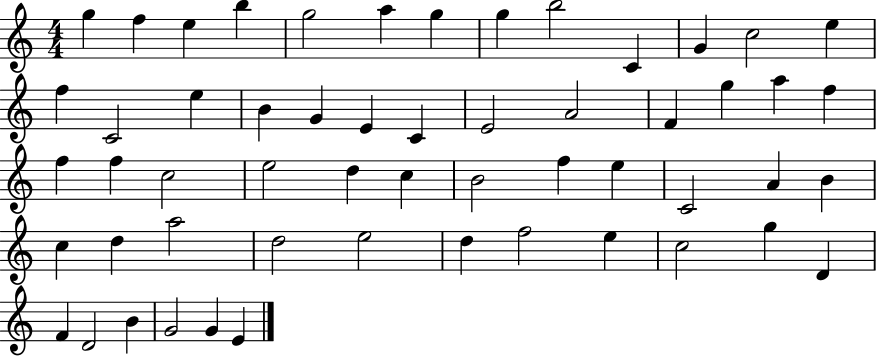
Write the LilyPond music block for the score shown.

{
  \clef treble
  \numericTimeSignature
  \time 4/4
  \key c \major
  g''4 f''4 e''4 b''4 | g''2 a''4 g''4 | g''4 b''2 c'4 | g'4 c''2 e''4 | \break f''4 c'2 e''4 | b'4 g'4 e'4 c'4 | e'2 a'2 | f'4 g''4 a''4 f''4 | \break f''4 f''4 c''2 | e''2 d''4 c''4 | b'2 f''4 e''4 | c'2 a'4 b'4 | \break c''4 d''4 a''2 | d''2 e''2 | d''4 f''2 e''4 | c''2 g''4 d'4 | \break f'4 d'2 b'4 | g'2 g'4 e'4 | \bar "|."
}